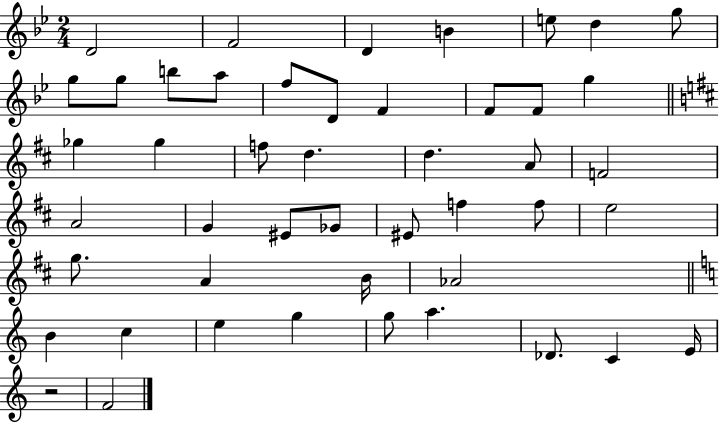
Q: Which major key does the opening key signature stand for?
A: Bb major